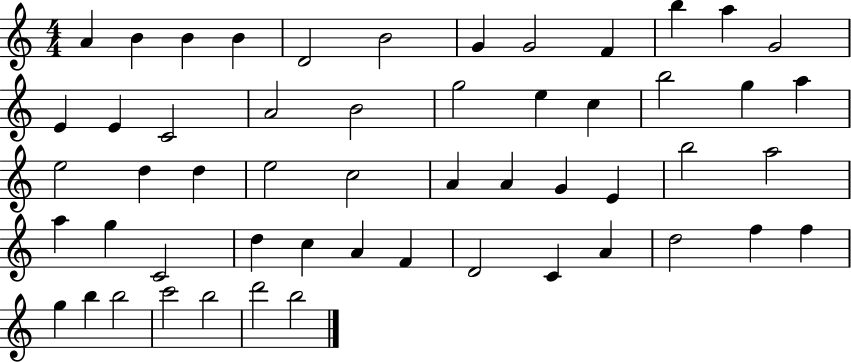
X:1
T:
M:4/4
L:1/8
K:C
A2 B2 B2 B2 | D4 B4 | G2 G4 F2 | b2 a2 G4 |
E2 E2 C4 | A4 B4 | g4 e2 c2 | b4 g2 a2 |
e4 d2 d2 | e4 c4 | A2 A2 G2 E2 | b4 a4 |
a2 g2 C4 | d2 c2 A2 F2 | D4 C2 A2 | d4 f2 f2 |
g2 b2 b4 | c'4 b4 | d'4 b4 |]